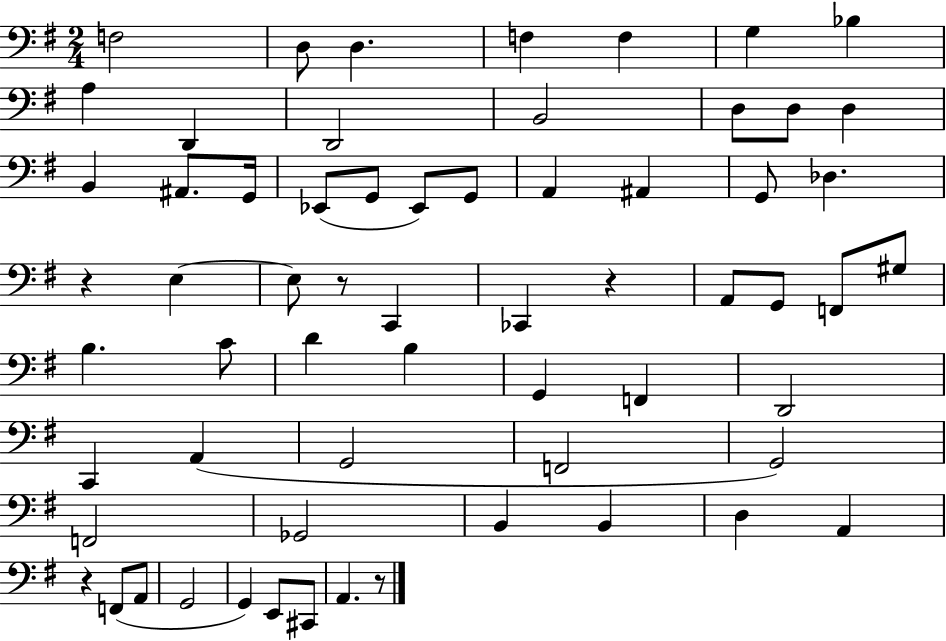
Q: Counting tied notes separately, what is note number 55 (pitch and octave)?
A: G2